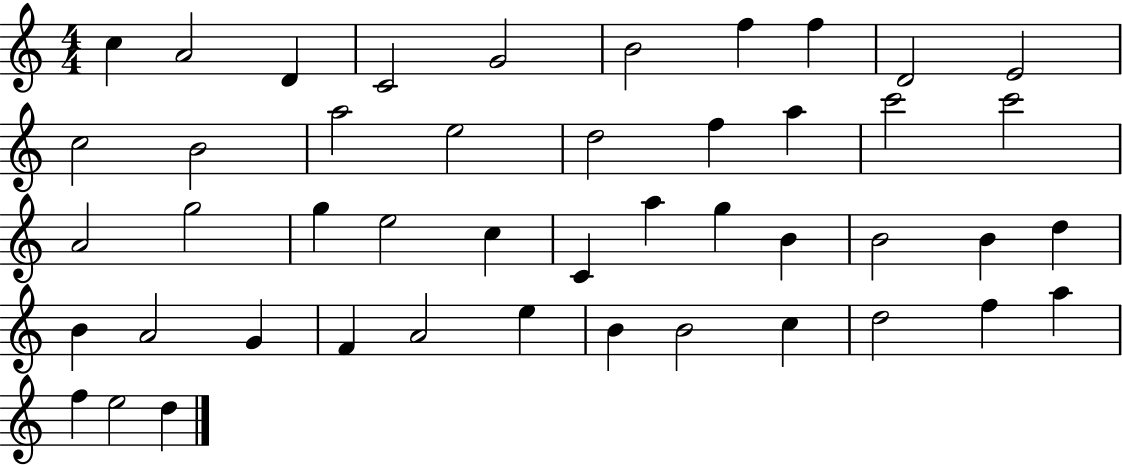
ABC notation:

X:1
T:
M:4/4
L:1/8
K:C
c2 A4 D2 | C4 G4 | B4 f2 f2 | D4 E4 |
c4 B4 | a4 e4 | d4 f2 a2 | c'4 c'4 |
A4 g4 | g2 e4 c2 | C2 a2 g2 B2 | B4 B2 d2 |
B2 A4 G2 | F2 A4 e2 | B2 B4 c2 | d4 f2 a2 |
f2 e4 d2 |]